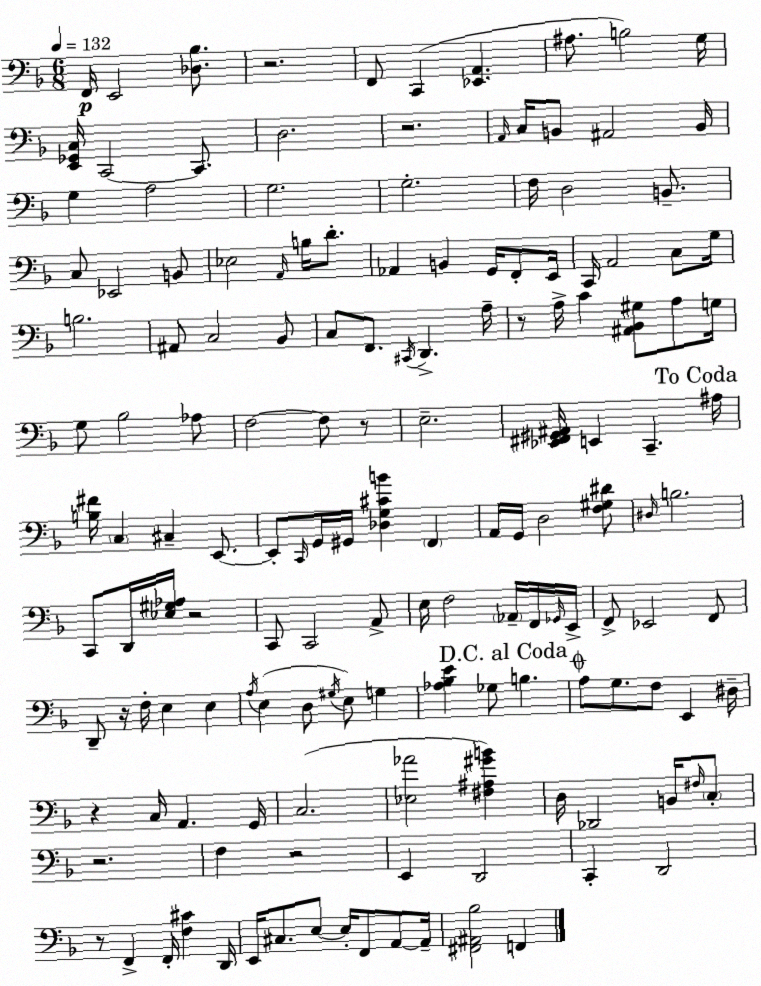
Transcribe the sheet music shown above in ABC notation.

X:1
T:
M:6/8
L:1/8
Q:1/4=132
K:F clef=bass
!p!F,,/2 E,,4 [_D,B,]3/2 | z6 | F,, (C,,2 [_E,,A,,]3 | ^A,3/2 =B,4) G,/2 |
[E,,_G,,C,]/2 C,,4- C,,3/2 | D,6 | z6 | {A,,/2} C,/2 =B,, ^A,,4 =B,,/2 |
G,2 A,4 | G,6 | .G,6 | F,/2 D,4 !tenuto!=B,,3/2 |
C, _E,,4 =B,, | _E,4 {A,,/2} =B,/2 .D3/2 | _A,,2 =B,,2 G,,/2 .F,, E,,/2 | C,,/2 A,,4 C, G,/2 |
=B,6 | ^A,, C,4 B,, | C, F,,3/2 {/^C,,/2} !accent!D,,3 !tenuto!A,/2 | z !accent!A,/2 C2 [^A,,B,,^G,] =A, =G,/2 |
G, B,4 _A, | F,4- F, z | !tenuto!E,6 | [_E,,^F,,^G,,^A,,]/2 =E,,2 !tenuto!C,,3 ^A,/2 "^To Coda"|
[=B,^F]/2 C,2 !tenuto!^C,2 E,,3/2- | .E,, {C,,/2} G,,/2 ^G,,/2 [_D,=G,^C=B]2 F,,2 | A,,/2 G,,/2 D,4 [F,^G,^D] | {^D,/2} =B,6 |
C,, D,,/2 [_E,^G,_A,]/2 z4 | C,, C,,4 !accent!A,, | E,/2 F,4 !tenuto!_A,,/2 F,,/2 {_G,,/2} !accent!E,,/2 | !accent!F,, _E,,4 F,, |
!tenuto!D,, z/2 .F,/2 E,2 E,2 | {/A,/2} (E,2 D, {/^G,/2} E,) =G,2 | [_A,B,E]2 _G, =B,3 "^D.C. al Coda"| !coda!A, G,3/2 F, E,,2 !tenuto!^D,/2 |
z2 C,/2 A,,3 G,,/2 | (C,6 | [_E,_A]4 [^F,^A,^G=B]2) | D,/2 _D,,4 =B,,/2 {^F,/2} .C, |
z6 | F,2 z4 | E,,2 D,,4 | .C,,2 D,,4 |
z !accent!F,,2 .F,,/2 [F,^C]2 D,,/2 | E,,/2 ^C,3/2 E,- .E,/2 F,, A,,- !tenuto!A,,/2 | [^F,,^A,,B,]4 =F,,2 |]